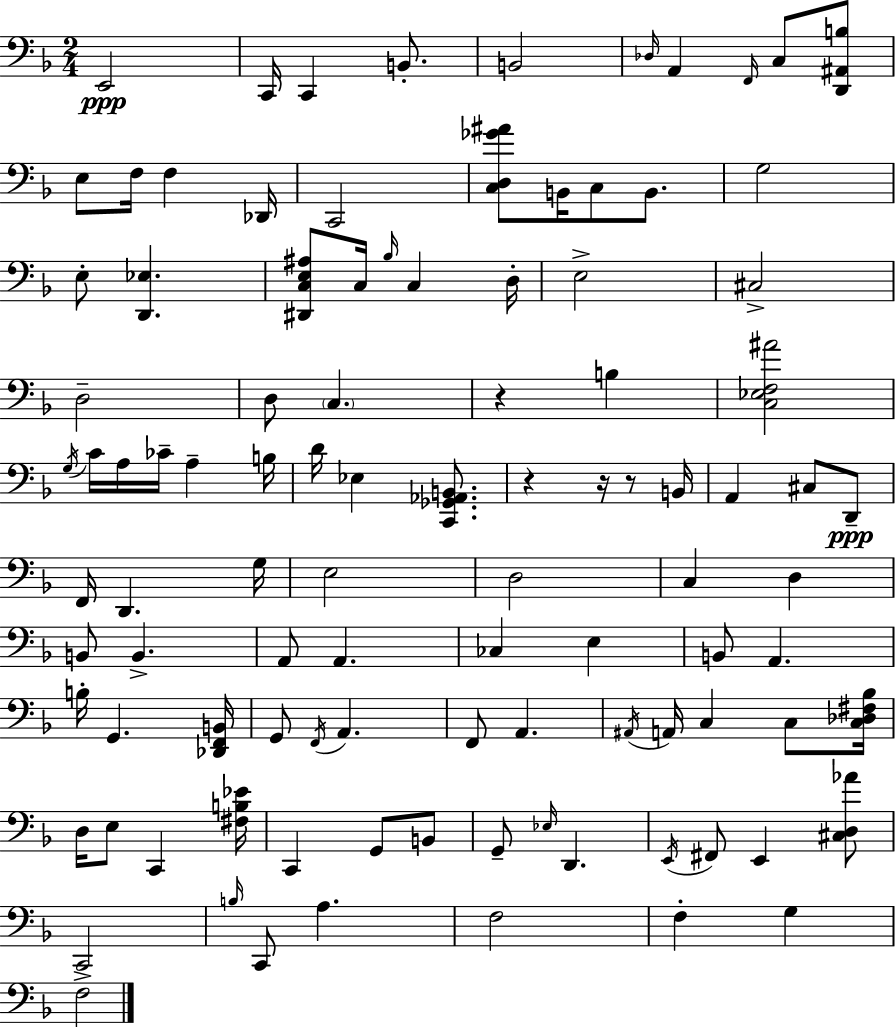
X:1
T:
M:2/4
L:1/8
K:Dm clef=bass
!ppp!E,,4 | C,,/2 C,,2 .=B,,3/2 | =B,,4 | {_D,/2} A,,2 {F,,/2} C, [=D,,^A,,=B,] |
E, F,/2 F,2 _D,,/2 | C,,4 | [C,D,_G^A] =B,,/2 C, =B,,3/2 | G,4 |
.E, [D,,_E,]3 | [^D,,C,E,^A,] C,/2 {B,/2} C,2 .=D,/2 | !accent!E,4 | !accent!^C,4 |
!tenuto!D,4 | D, C,3 | z2 =B,2 | [C,_E,F,^A]4 |
{/G,/2} C/2 A,/2 !tenuto!_C/2 !tenuto!A,2 =B,/2 | D/2 _E,2 [C,,_G,,_A,,=B,,]3/2 | z2 z/2 z =B,,/2 | A,,2 ^C, !ppp!!tenuto!D,, |
F,,/2 D,,3 G,/2 | E,4 | D,4 | C,2 D,2 |
=B,, !accent!=B,,3 | A,, A,,3 | _C,2 E,2 | =B,, A,,3 |
.=B,/2 G,,3 [_D,,F,,=B,,]/2 | G,, {/F,,/2} A,,3 | F,, A,,3 | {/^A,,/2} =A,,/2 C,2 C, [C,_D,^F,B,]/2 |
D,/2 E, C,,2 [^F,=B,_E]/2 | C,,2 G,, =B,, | !tenuto!G,, {_E,/2} D,,3 | {/E,,/2} ^F,, E,,2 [^C,D,_A] |
C,,4 | {=B,/2} C,, A,3 | F,4 | .F,2 G,2 |
!accent!F,4 |]